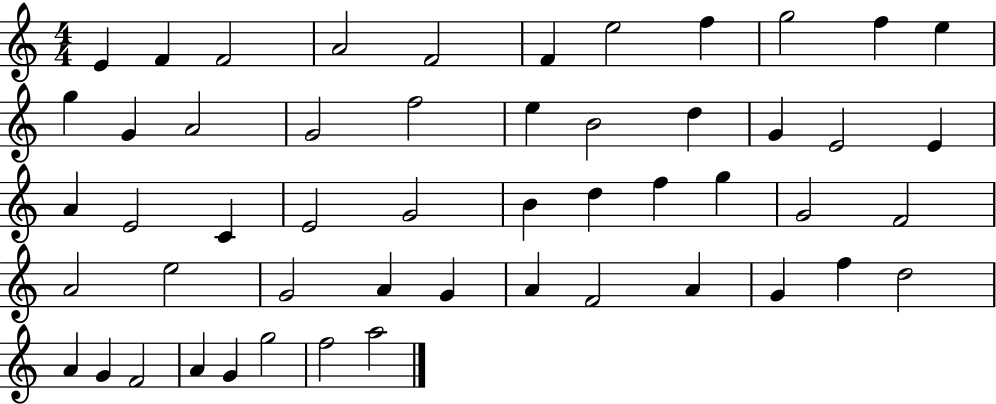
E4/q F4/q F4/h A4/h F4/h F4/q E5/h F5/q G5/h F5/q E5/q G5/q G4/q A4/h G4/h F5/h E5/q B4/h D5/q G4/q E4/h E4/q A4/q E4/h C4/q E4/h G4/h B4/q D5/q F5/q G5/q G4/h F4/h A4/h E5/h G4/h A4/q G4/q A4/q F4/h A4/q G4/q F5/q D5/h A4/q G4/q F4/h A4/q G4/q G5/h F5/h A5/h